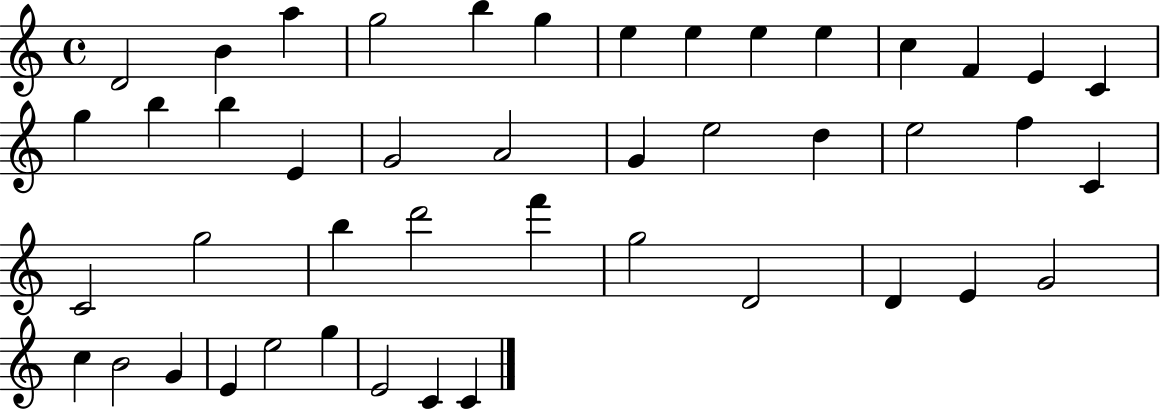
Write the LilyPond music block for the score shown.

{
  \clef treble
  \time 4/4
  \defaultTimeSignature
  \key c \major
  d'2 b'4 a''4 | g''2 b''4 g''4 | e''4 e''4 e''4 e''4 | c''4 f'4 e'4 c'4 | \break g''4 b''4 b''4 e'4 | g'2 a'2 | g'4 e''2 d''4 | e''2 f''4 c'4 | \break c'2 g''2 | b''4 d'''2 f'''4 | g''2 d'2 | d'4 e'4 g'2 | \break c''4 b'2 g'4 | e'4 e''2 g''4 | e'2 c'4 c'4 | \bar "|."
}